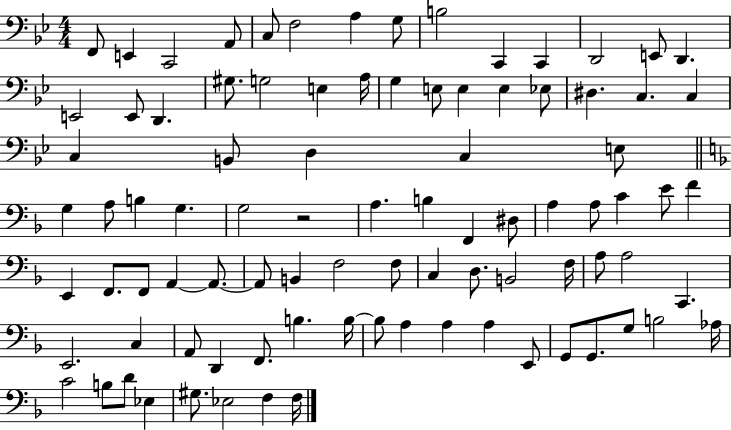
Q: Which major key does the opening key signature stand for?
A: Bb major